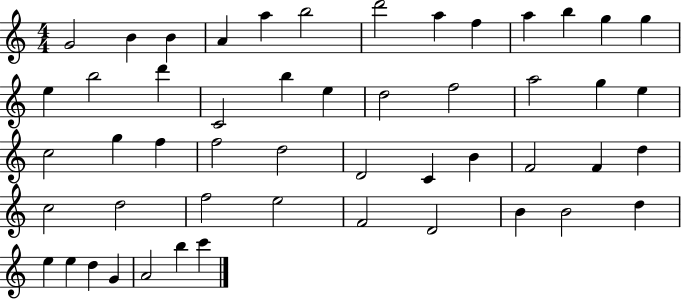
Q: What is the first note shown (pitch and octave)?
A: G4